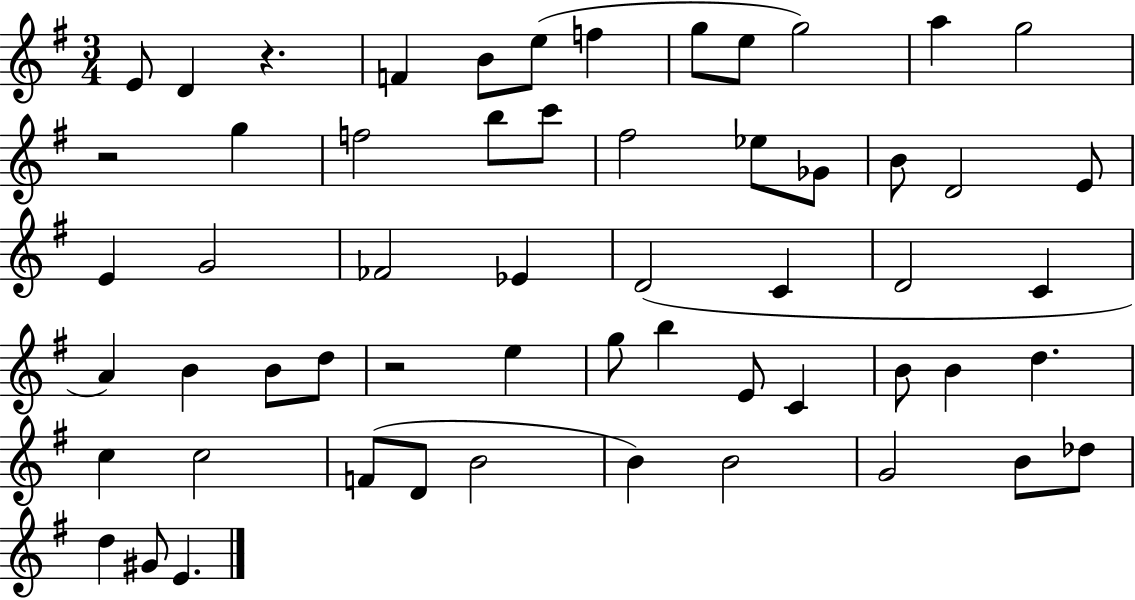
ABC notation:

X:1
T:
M:3/4
L:1/8
K:G
E D2 z3 | =F2 B (e =f2 | g e g4) | a2 g4 |
z4 g2 | =f4 b c' | f4 _e _G | B D4 E |
E2 G4 | _F4 _E2 | (D4 C2 | D4 C2 |
A2) B2 B d | z4 e2 | g b2 E C2 | B B2 d3 |
c2 c4 | (=F D B4 | B2) B4 | G4 B _d |
d2 ^G E3 |]